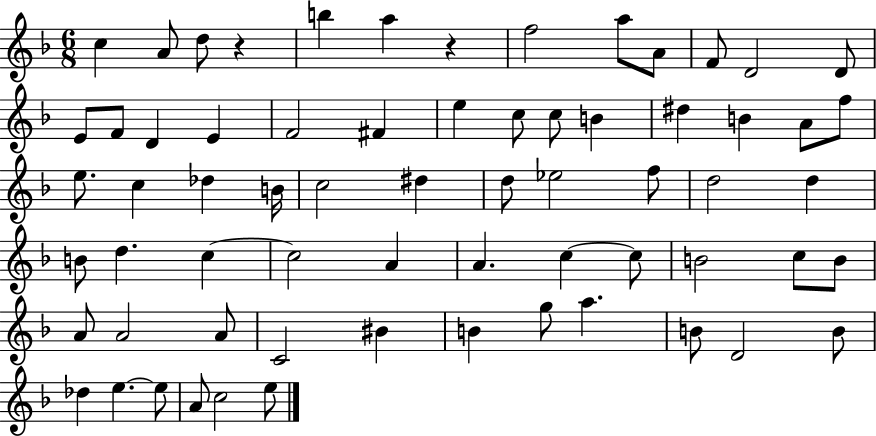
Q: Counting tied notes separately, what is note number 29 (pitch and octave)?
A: B4